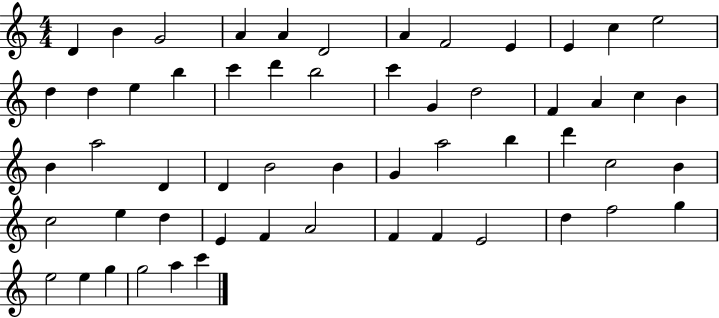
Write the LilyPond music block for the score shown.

{
  \clef treble
  \numericTimeSignature
  \time 4/4
  \key c \major
  d'4 b'4 g'2 | a'4 a'4 d'2 | a'4 f'2 e'4 | e'4 c''4 e''2 | \break d''4 d''4 e''4 b''4 | c'''4 d'''4 b''2 | c'''4 g'4 d''2 | f'4 a'4 c''4 b'4 | \break b'4 a''2 d'4 | d'4 b'2 b'4 | g'4 a''2 b''4 | d'''4 c''2 b'4 | \break c''2 e''4 d''4 | e'4 f'4 a'2 | f'4 f'4 e'2 | d''4 f''2 g''4 | \break e''2 e''4 g''4 | g''2 a''4 c'''4 | \bar "|."
}